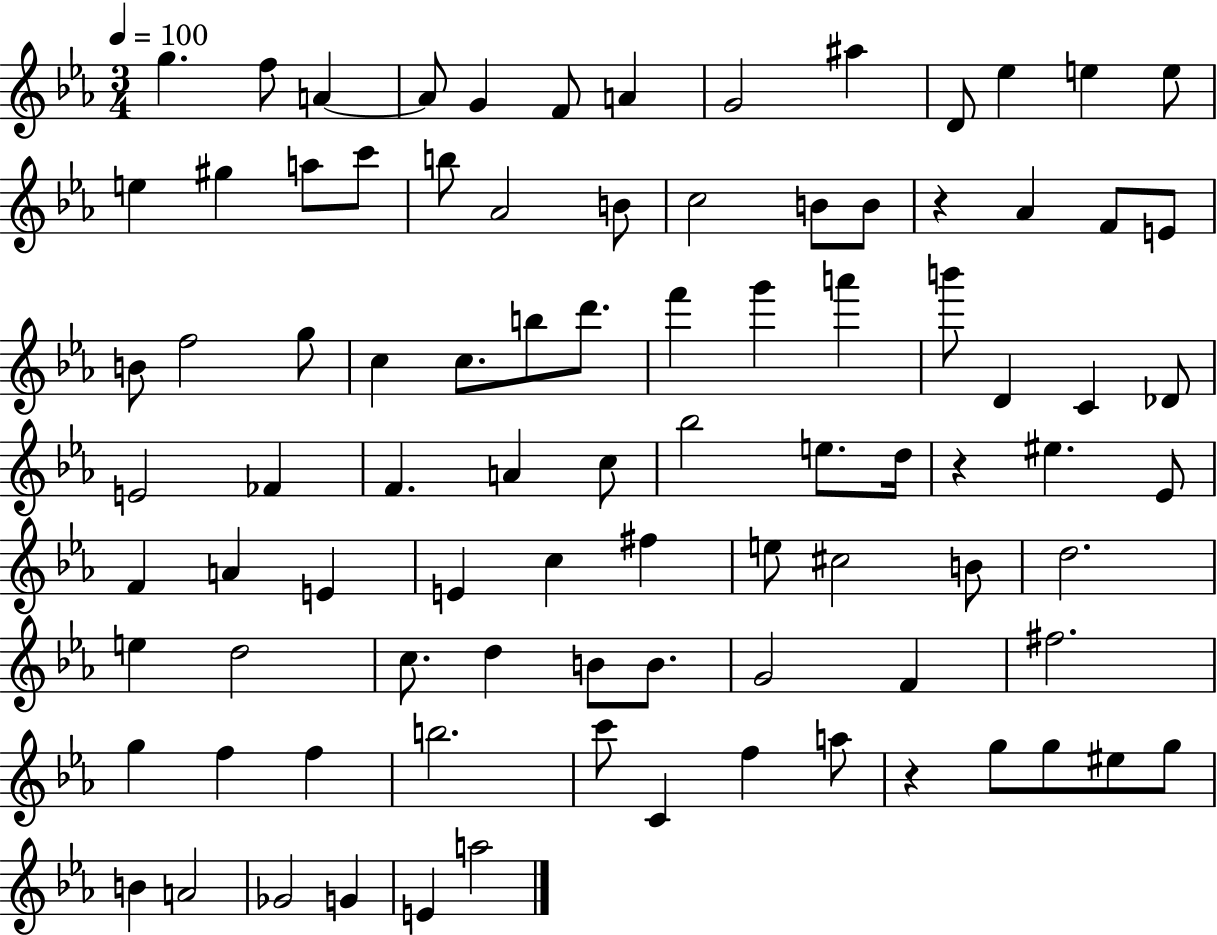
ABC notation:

X:1
T:
M:3/4
L:1/8
Q:1/4=100
K:Eb
g3 f =A2- | =A G2 F =A2 | G4 ^a2 | D e2 =e2 =e |
=e2 ^g2 =a c' | =b A4 =B | c4 =B =B | z2 A2 F =E |
=B f4 g | c2 c3/2 =b d'3/2 | f'2 g'2 =a'2 | =b' D2 C2 _D |
=E4 _F2 | F3 =A2 c | b4 =e3/2 d/2 | z2 ^e3 _E |
F2 =A2 =E2 | =E2 c2 ^f2 | =e ^c4 =B | d6 |
=e2 d4 | c3/2 d2 =B =B3/2 | G4 F2 | ^f6 |
g2 f2 f2 | =b6 | c' C2 f2 =a | z2 g g ^e g |
=B2 =A4 | _G4 =G2 | =E2 =a4 |]